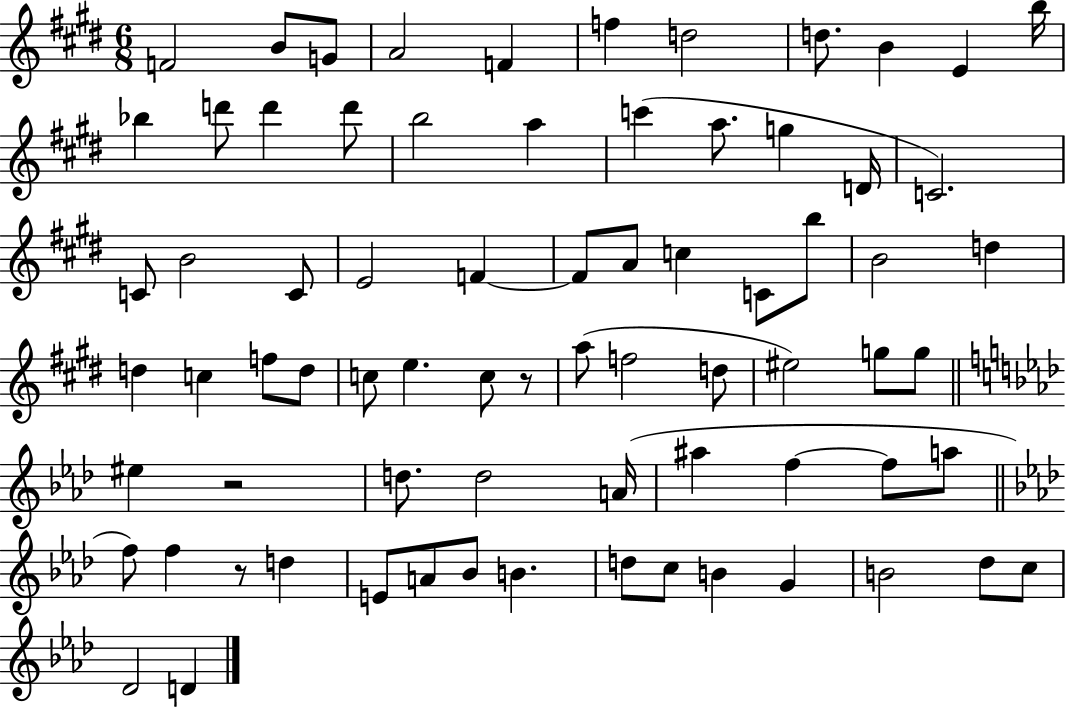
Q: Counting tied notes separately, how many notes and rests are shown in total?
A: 74